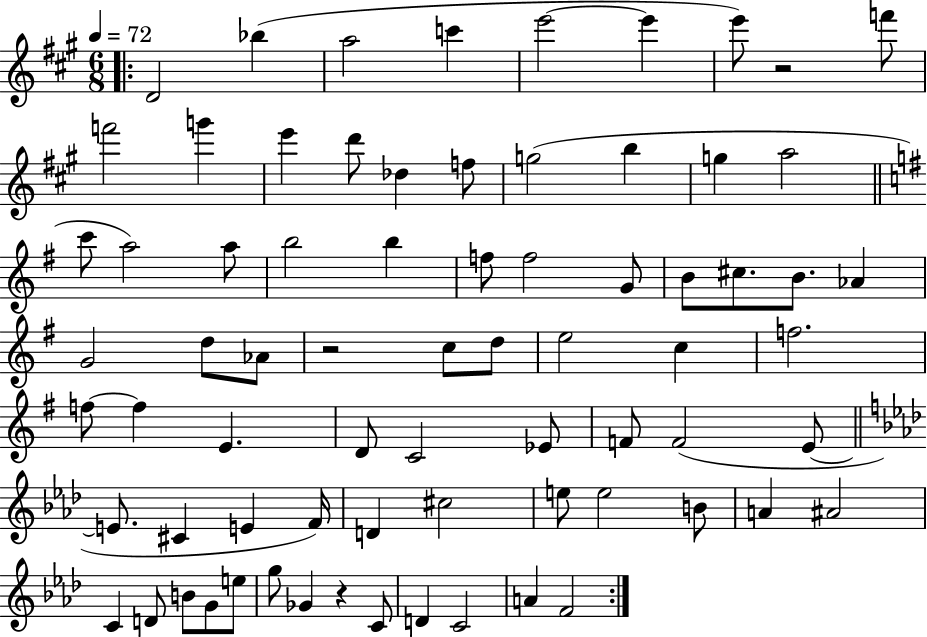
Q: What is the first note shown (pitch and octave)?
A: D4